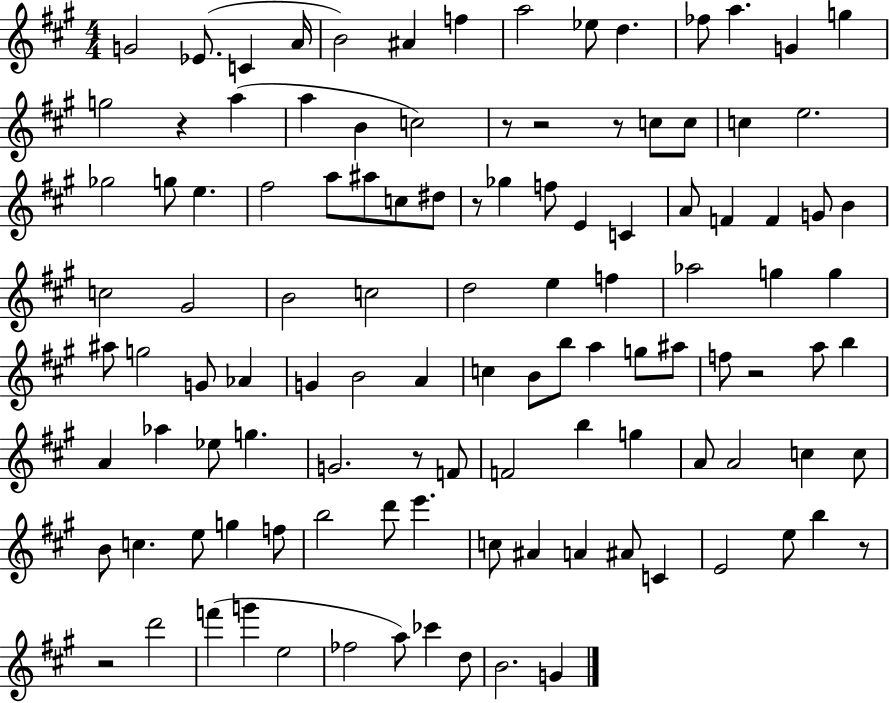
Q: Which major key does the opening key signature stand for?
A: A major